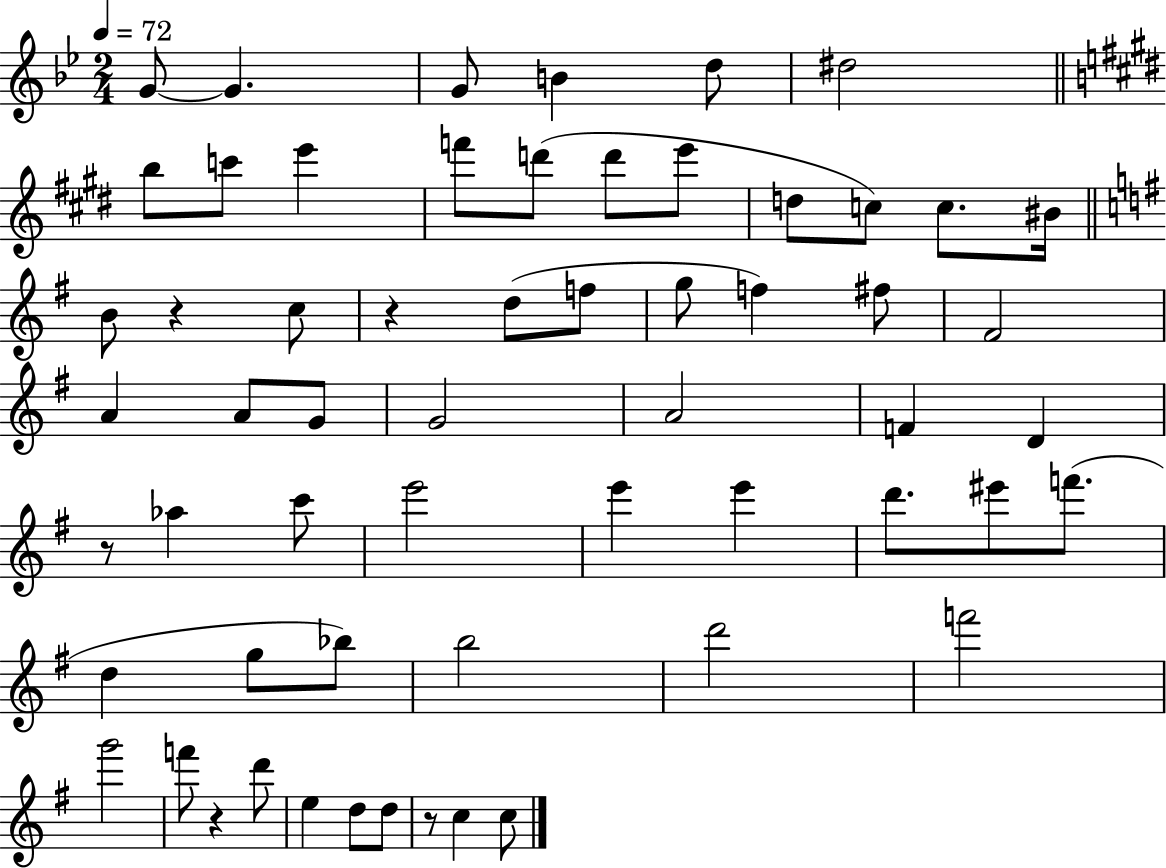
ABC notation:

X:1
T:
M:2/4
L:1/8
Q:1/4=72
K:Bb
G- G3 | G =B2 d | ^d4 ||
K:E
b =c' e'2 | =f' (=d' =d' e' | =d =c) =c3/2 ^B/2 ||
K:G
B z2 c | z2 (d =f | g =f2) ^f | F4 |
A2 A G | G4 | A4 | =F2 D2 |
z _a2 c' | e'4 | e'2 e'2 | d'3/2 ^e' (=f'3/2 |
d2 g _b) | b4 | d'4 | =f'4 |
g'4 | =f' z2 d' | e2 d d | z c2 c |]